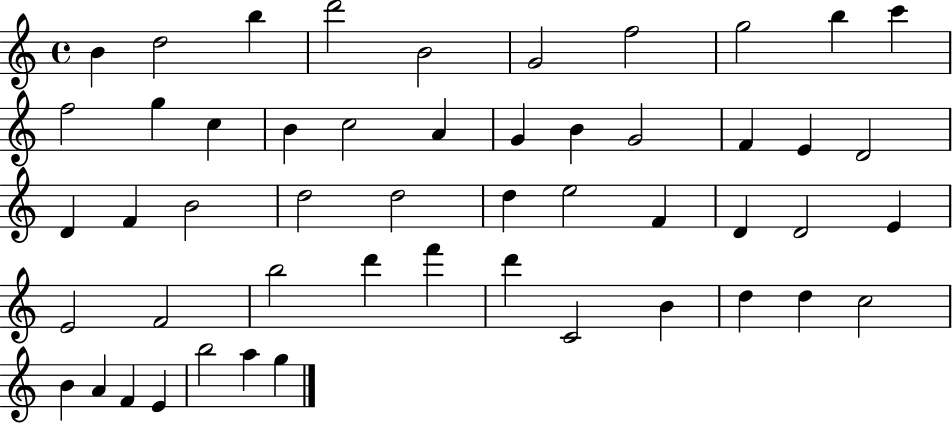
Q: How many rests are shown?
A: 0